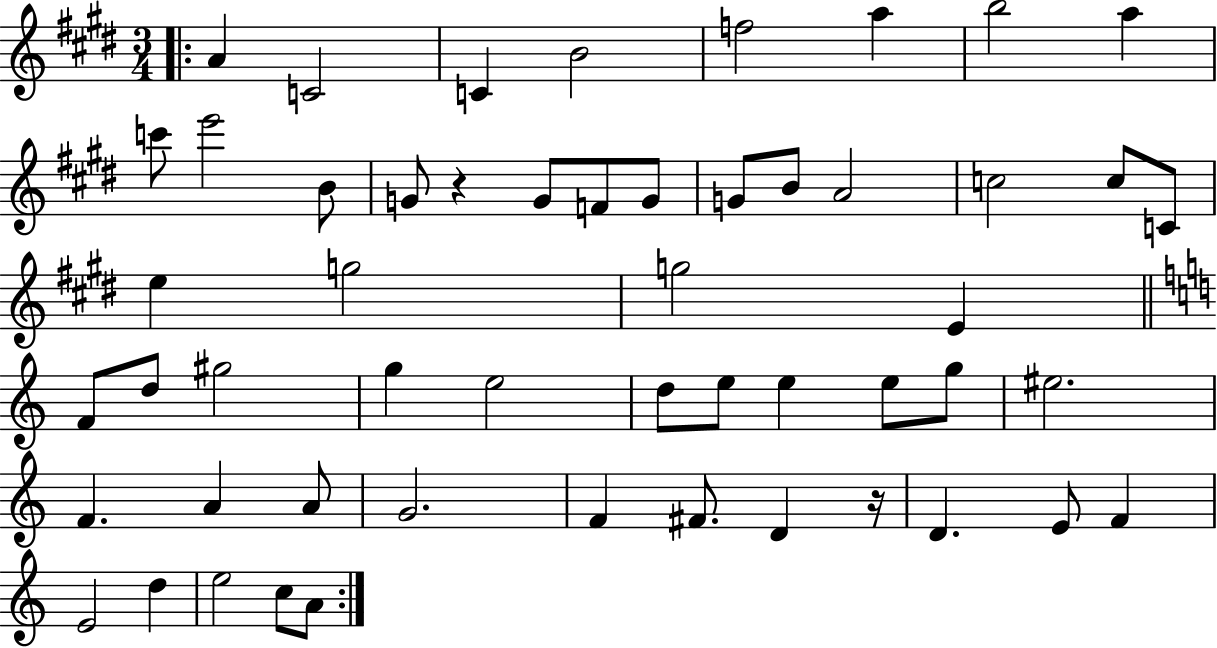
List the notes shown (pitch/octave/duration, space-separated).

A4/q C4/h C4/q B4/h F5/h A5/q B5/h A5/q C6/e E6/h B4/e G4/e R/q G4/e F4/e G4/e G4/e B4/e A4/h C5/h C5/e C4/e E5/q G5/h G5/h E4/q F4/e D5/e G#5/h G5/q E5/h D5/e E5/e E5/q E5/e G5/e E#5/h. F4/q. A4/q A4/e G4/h. F4/q F#4/e. D4/q R/s D4/q. E4/e F4/q E4/h D5/q E5/h C5/e A4/e